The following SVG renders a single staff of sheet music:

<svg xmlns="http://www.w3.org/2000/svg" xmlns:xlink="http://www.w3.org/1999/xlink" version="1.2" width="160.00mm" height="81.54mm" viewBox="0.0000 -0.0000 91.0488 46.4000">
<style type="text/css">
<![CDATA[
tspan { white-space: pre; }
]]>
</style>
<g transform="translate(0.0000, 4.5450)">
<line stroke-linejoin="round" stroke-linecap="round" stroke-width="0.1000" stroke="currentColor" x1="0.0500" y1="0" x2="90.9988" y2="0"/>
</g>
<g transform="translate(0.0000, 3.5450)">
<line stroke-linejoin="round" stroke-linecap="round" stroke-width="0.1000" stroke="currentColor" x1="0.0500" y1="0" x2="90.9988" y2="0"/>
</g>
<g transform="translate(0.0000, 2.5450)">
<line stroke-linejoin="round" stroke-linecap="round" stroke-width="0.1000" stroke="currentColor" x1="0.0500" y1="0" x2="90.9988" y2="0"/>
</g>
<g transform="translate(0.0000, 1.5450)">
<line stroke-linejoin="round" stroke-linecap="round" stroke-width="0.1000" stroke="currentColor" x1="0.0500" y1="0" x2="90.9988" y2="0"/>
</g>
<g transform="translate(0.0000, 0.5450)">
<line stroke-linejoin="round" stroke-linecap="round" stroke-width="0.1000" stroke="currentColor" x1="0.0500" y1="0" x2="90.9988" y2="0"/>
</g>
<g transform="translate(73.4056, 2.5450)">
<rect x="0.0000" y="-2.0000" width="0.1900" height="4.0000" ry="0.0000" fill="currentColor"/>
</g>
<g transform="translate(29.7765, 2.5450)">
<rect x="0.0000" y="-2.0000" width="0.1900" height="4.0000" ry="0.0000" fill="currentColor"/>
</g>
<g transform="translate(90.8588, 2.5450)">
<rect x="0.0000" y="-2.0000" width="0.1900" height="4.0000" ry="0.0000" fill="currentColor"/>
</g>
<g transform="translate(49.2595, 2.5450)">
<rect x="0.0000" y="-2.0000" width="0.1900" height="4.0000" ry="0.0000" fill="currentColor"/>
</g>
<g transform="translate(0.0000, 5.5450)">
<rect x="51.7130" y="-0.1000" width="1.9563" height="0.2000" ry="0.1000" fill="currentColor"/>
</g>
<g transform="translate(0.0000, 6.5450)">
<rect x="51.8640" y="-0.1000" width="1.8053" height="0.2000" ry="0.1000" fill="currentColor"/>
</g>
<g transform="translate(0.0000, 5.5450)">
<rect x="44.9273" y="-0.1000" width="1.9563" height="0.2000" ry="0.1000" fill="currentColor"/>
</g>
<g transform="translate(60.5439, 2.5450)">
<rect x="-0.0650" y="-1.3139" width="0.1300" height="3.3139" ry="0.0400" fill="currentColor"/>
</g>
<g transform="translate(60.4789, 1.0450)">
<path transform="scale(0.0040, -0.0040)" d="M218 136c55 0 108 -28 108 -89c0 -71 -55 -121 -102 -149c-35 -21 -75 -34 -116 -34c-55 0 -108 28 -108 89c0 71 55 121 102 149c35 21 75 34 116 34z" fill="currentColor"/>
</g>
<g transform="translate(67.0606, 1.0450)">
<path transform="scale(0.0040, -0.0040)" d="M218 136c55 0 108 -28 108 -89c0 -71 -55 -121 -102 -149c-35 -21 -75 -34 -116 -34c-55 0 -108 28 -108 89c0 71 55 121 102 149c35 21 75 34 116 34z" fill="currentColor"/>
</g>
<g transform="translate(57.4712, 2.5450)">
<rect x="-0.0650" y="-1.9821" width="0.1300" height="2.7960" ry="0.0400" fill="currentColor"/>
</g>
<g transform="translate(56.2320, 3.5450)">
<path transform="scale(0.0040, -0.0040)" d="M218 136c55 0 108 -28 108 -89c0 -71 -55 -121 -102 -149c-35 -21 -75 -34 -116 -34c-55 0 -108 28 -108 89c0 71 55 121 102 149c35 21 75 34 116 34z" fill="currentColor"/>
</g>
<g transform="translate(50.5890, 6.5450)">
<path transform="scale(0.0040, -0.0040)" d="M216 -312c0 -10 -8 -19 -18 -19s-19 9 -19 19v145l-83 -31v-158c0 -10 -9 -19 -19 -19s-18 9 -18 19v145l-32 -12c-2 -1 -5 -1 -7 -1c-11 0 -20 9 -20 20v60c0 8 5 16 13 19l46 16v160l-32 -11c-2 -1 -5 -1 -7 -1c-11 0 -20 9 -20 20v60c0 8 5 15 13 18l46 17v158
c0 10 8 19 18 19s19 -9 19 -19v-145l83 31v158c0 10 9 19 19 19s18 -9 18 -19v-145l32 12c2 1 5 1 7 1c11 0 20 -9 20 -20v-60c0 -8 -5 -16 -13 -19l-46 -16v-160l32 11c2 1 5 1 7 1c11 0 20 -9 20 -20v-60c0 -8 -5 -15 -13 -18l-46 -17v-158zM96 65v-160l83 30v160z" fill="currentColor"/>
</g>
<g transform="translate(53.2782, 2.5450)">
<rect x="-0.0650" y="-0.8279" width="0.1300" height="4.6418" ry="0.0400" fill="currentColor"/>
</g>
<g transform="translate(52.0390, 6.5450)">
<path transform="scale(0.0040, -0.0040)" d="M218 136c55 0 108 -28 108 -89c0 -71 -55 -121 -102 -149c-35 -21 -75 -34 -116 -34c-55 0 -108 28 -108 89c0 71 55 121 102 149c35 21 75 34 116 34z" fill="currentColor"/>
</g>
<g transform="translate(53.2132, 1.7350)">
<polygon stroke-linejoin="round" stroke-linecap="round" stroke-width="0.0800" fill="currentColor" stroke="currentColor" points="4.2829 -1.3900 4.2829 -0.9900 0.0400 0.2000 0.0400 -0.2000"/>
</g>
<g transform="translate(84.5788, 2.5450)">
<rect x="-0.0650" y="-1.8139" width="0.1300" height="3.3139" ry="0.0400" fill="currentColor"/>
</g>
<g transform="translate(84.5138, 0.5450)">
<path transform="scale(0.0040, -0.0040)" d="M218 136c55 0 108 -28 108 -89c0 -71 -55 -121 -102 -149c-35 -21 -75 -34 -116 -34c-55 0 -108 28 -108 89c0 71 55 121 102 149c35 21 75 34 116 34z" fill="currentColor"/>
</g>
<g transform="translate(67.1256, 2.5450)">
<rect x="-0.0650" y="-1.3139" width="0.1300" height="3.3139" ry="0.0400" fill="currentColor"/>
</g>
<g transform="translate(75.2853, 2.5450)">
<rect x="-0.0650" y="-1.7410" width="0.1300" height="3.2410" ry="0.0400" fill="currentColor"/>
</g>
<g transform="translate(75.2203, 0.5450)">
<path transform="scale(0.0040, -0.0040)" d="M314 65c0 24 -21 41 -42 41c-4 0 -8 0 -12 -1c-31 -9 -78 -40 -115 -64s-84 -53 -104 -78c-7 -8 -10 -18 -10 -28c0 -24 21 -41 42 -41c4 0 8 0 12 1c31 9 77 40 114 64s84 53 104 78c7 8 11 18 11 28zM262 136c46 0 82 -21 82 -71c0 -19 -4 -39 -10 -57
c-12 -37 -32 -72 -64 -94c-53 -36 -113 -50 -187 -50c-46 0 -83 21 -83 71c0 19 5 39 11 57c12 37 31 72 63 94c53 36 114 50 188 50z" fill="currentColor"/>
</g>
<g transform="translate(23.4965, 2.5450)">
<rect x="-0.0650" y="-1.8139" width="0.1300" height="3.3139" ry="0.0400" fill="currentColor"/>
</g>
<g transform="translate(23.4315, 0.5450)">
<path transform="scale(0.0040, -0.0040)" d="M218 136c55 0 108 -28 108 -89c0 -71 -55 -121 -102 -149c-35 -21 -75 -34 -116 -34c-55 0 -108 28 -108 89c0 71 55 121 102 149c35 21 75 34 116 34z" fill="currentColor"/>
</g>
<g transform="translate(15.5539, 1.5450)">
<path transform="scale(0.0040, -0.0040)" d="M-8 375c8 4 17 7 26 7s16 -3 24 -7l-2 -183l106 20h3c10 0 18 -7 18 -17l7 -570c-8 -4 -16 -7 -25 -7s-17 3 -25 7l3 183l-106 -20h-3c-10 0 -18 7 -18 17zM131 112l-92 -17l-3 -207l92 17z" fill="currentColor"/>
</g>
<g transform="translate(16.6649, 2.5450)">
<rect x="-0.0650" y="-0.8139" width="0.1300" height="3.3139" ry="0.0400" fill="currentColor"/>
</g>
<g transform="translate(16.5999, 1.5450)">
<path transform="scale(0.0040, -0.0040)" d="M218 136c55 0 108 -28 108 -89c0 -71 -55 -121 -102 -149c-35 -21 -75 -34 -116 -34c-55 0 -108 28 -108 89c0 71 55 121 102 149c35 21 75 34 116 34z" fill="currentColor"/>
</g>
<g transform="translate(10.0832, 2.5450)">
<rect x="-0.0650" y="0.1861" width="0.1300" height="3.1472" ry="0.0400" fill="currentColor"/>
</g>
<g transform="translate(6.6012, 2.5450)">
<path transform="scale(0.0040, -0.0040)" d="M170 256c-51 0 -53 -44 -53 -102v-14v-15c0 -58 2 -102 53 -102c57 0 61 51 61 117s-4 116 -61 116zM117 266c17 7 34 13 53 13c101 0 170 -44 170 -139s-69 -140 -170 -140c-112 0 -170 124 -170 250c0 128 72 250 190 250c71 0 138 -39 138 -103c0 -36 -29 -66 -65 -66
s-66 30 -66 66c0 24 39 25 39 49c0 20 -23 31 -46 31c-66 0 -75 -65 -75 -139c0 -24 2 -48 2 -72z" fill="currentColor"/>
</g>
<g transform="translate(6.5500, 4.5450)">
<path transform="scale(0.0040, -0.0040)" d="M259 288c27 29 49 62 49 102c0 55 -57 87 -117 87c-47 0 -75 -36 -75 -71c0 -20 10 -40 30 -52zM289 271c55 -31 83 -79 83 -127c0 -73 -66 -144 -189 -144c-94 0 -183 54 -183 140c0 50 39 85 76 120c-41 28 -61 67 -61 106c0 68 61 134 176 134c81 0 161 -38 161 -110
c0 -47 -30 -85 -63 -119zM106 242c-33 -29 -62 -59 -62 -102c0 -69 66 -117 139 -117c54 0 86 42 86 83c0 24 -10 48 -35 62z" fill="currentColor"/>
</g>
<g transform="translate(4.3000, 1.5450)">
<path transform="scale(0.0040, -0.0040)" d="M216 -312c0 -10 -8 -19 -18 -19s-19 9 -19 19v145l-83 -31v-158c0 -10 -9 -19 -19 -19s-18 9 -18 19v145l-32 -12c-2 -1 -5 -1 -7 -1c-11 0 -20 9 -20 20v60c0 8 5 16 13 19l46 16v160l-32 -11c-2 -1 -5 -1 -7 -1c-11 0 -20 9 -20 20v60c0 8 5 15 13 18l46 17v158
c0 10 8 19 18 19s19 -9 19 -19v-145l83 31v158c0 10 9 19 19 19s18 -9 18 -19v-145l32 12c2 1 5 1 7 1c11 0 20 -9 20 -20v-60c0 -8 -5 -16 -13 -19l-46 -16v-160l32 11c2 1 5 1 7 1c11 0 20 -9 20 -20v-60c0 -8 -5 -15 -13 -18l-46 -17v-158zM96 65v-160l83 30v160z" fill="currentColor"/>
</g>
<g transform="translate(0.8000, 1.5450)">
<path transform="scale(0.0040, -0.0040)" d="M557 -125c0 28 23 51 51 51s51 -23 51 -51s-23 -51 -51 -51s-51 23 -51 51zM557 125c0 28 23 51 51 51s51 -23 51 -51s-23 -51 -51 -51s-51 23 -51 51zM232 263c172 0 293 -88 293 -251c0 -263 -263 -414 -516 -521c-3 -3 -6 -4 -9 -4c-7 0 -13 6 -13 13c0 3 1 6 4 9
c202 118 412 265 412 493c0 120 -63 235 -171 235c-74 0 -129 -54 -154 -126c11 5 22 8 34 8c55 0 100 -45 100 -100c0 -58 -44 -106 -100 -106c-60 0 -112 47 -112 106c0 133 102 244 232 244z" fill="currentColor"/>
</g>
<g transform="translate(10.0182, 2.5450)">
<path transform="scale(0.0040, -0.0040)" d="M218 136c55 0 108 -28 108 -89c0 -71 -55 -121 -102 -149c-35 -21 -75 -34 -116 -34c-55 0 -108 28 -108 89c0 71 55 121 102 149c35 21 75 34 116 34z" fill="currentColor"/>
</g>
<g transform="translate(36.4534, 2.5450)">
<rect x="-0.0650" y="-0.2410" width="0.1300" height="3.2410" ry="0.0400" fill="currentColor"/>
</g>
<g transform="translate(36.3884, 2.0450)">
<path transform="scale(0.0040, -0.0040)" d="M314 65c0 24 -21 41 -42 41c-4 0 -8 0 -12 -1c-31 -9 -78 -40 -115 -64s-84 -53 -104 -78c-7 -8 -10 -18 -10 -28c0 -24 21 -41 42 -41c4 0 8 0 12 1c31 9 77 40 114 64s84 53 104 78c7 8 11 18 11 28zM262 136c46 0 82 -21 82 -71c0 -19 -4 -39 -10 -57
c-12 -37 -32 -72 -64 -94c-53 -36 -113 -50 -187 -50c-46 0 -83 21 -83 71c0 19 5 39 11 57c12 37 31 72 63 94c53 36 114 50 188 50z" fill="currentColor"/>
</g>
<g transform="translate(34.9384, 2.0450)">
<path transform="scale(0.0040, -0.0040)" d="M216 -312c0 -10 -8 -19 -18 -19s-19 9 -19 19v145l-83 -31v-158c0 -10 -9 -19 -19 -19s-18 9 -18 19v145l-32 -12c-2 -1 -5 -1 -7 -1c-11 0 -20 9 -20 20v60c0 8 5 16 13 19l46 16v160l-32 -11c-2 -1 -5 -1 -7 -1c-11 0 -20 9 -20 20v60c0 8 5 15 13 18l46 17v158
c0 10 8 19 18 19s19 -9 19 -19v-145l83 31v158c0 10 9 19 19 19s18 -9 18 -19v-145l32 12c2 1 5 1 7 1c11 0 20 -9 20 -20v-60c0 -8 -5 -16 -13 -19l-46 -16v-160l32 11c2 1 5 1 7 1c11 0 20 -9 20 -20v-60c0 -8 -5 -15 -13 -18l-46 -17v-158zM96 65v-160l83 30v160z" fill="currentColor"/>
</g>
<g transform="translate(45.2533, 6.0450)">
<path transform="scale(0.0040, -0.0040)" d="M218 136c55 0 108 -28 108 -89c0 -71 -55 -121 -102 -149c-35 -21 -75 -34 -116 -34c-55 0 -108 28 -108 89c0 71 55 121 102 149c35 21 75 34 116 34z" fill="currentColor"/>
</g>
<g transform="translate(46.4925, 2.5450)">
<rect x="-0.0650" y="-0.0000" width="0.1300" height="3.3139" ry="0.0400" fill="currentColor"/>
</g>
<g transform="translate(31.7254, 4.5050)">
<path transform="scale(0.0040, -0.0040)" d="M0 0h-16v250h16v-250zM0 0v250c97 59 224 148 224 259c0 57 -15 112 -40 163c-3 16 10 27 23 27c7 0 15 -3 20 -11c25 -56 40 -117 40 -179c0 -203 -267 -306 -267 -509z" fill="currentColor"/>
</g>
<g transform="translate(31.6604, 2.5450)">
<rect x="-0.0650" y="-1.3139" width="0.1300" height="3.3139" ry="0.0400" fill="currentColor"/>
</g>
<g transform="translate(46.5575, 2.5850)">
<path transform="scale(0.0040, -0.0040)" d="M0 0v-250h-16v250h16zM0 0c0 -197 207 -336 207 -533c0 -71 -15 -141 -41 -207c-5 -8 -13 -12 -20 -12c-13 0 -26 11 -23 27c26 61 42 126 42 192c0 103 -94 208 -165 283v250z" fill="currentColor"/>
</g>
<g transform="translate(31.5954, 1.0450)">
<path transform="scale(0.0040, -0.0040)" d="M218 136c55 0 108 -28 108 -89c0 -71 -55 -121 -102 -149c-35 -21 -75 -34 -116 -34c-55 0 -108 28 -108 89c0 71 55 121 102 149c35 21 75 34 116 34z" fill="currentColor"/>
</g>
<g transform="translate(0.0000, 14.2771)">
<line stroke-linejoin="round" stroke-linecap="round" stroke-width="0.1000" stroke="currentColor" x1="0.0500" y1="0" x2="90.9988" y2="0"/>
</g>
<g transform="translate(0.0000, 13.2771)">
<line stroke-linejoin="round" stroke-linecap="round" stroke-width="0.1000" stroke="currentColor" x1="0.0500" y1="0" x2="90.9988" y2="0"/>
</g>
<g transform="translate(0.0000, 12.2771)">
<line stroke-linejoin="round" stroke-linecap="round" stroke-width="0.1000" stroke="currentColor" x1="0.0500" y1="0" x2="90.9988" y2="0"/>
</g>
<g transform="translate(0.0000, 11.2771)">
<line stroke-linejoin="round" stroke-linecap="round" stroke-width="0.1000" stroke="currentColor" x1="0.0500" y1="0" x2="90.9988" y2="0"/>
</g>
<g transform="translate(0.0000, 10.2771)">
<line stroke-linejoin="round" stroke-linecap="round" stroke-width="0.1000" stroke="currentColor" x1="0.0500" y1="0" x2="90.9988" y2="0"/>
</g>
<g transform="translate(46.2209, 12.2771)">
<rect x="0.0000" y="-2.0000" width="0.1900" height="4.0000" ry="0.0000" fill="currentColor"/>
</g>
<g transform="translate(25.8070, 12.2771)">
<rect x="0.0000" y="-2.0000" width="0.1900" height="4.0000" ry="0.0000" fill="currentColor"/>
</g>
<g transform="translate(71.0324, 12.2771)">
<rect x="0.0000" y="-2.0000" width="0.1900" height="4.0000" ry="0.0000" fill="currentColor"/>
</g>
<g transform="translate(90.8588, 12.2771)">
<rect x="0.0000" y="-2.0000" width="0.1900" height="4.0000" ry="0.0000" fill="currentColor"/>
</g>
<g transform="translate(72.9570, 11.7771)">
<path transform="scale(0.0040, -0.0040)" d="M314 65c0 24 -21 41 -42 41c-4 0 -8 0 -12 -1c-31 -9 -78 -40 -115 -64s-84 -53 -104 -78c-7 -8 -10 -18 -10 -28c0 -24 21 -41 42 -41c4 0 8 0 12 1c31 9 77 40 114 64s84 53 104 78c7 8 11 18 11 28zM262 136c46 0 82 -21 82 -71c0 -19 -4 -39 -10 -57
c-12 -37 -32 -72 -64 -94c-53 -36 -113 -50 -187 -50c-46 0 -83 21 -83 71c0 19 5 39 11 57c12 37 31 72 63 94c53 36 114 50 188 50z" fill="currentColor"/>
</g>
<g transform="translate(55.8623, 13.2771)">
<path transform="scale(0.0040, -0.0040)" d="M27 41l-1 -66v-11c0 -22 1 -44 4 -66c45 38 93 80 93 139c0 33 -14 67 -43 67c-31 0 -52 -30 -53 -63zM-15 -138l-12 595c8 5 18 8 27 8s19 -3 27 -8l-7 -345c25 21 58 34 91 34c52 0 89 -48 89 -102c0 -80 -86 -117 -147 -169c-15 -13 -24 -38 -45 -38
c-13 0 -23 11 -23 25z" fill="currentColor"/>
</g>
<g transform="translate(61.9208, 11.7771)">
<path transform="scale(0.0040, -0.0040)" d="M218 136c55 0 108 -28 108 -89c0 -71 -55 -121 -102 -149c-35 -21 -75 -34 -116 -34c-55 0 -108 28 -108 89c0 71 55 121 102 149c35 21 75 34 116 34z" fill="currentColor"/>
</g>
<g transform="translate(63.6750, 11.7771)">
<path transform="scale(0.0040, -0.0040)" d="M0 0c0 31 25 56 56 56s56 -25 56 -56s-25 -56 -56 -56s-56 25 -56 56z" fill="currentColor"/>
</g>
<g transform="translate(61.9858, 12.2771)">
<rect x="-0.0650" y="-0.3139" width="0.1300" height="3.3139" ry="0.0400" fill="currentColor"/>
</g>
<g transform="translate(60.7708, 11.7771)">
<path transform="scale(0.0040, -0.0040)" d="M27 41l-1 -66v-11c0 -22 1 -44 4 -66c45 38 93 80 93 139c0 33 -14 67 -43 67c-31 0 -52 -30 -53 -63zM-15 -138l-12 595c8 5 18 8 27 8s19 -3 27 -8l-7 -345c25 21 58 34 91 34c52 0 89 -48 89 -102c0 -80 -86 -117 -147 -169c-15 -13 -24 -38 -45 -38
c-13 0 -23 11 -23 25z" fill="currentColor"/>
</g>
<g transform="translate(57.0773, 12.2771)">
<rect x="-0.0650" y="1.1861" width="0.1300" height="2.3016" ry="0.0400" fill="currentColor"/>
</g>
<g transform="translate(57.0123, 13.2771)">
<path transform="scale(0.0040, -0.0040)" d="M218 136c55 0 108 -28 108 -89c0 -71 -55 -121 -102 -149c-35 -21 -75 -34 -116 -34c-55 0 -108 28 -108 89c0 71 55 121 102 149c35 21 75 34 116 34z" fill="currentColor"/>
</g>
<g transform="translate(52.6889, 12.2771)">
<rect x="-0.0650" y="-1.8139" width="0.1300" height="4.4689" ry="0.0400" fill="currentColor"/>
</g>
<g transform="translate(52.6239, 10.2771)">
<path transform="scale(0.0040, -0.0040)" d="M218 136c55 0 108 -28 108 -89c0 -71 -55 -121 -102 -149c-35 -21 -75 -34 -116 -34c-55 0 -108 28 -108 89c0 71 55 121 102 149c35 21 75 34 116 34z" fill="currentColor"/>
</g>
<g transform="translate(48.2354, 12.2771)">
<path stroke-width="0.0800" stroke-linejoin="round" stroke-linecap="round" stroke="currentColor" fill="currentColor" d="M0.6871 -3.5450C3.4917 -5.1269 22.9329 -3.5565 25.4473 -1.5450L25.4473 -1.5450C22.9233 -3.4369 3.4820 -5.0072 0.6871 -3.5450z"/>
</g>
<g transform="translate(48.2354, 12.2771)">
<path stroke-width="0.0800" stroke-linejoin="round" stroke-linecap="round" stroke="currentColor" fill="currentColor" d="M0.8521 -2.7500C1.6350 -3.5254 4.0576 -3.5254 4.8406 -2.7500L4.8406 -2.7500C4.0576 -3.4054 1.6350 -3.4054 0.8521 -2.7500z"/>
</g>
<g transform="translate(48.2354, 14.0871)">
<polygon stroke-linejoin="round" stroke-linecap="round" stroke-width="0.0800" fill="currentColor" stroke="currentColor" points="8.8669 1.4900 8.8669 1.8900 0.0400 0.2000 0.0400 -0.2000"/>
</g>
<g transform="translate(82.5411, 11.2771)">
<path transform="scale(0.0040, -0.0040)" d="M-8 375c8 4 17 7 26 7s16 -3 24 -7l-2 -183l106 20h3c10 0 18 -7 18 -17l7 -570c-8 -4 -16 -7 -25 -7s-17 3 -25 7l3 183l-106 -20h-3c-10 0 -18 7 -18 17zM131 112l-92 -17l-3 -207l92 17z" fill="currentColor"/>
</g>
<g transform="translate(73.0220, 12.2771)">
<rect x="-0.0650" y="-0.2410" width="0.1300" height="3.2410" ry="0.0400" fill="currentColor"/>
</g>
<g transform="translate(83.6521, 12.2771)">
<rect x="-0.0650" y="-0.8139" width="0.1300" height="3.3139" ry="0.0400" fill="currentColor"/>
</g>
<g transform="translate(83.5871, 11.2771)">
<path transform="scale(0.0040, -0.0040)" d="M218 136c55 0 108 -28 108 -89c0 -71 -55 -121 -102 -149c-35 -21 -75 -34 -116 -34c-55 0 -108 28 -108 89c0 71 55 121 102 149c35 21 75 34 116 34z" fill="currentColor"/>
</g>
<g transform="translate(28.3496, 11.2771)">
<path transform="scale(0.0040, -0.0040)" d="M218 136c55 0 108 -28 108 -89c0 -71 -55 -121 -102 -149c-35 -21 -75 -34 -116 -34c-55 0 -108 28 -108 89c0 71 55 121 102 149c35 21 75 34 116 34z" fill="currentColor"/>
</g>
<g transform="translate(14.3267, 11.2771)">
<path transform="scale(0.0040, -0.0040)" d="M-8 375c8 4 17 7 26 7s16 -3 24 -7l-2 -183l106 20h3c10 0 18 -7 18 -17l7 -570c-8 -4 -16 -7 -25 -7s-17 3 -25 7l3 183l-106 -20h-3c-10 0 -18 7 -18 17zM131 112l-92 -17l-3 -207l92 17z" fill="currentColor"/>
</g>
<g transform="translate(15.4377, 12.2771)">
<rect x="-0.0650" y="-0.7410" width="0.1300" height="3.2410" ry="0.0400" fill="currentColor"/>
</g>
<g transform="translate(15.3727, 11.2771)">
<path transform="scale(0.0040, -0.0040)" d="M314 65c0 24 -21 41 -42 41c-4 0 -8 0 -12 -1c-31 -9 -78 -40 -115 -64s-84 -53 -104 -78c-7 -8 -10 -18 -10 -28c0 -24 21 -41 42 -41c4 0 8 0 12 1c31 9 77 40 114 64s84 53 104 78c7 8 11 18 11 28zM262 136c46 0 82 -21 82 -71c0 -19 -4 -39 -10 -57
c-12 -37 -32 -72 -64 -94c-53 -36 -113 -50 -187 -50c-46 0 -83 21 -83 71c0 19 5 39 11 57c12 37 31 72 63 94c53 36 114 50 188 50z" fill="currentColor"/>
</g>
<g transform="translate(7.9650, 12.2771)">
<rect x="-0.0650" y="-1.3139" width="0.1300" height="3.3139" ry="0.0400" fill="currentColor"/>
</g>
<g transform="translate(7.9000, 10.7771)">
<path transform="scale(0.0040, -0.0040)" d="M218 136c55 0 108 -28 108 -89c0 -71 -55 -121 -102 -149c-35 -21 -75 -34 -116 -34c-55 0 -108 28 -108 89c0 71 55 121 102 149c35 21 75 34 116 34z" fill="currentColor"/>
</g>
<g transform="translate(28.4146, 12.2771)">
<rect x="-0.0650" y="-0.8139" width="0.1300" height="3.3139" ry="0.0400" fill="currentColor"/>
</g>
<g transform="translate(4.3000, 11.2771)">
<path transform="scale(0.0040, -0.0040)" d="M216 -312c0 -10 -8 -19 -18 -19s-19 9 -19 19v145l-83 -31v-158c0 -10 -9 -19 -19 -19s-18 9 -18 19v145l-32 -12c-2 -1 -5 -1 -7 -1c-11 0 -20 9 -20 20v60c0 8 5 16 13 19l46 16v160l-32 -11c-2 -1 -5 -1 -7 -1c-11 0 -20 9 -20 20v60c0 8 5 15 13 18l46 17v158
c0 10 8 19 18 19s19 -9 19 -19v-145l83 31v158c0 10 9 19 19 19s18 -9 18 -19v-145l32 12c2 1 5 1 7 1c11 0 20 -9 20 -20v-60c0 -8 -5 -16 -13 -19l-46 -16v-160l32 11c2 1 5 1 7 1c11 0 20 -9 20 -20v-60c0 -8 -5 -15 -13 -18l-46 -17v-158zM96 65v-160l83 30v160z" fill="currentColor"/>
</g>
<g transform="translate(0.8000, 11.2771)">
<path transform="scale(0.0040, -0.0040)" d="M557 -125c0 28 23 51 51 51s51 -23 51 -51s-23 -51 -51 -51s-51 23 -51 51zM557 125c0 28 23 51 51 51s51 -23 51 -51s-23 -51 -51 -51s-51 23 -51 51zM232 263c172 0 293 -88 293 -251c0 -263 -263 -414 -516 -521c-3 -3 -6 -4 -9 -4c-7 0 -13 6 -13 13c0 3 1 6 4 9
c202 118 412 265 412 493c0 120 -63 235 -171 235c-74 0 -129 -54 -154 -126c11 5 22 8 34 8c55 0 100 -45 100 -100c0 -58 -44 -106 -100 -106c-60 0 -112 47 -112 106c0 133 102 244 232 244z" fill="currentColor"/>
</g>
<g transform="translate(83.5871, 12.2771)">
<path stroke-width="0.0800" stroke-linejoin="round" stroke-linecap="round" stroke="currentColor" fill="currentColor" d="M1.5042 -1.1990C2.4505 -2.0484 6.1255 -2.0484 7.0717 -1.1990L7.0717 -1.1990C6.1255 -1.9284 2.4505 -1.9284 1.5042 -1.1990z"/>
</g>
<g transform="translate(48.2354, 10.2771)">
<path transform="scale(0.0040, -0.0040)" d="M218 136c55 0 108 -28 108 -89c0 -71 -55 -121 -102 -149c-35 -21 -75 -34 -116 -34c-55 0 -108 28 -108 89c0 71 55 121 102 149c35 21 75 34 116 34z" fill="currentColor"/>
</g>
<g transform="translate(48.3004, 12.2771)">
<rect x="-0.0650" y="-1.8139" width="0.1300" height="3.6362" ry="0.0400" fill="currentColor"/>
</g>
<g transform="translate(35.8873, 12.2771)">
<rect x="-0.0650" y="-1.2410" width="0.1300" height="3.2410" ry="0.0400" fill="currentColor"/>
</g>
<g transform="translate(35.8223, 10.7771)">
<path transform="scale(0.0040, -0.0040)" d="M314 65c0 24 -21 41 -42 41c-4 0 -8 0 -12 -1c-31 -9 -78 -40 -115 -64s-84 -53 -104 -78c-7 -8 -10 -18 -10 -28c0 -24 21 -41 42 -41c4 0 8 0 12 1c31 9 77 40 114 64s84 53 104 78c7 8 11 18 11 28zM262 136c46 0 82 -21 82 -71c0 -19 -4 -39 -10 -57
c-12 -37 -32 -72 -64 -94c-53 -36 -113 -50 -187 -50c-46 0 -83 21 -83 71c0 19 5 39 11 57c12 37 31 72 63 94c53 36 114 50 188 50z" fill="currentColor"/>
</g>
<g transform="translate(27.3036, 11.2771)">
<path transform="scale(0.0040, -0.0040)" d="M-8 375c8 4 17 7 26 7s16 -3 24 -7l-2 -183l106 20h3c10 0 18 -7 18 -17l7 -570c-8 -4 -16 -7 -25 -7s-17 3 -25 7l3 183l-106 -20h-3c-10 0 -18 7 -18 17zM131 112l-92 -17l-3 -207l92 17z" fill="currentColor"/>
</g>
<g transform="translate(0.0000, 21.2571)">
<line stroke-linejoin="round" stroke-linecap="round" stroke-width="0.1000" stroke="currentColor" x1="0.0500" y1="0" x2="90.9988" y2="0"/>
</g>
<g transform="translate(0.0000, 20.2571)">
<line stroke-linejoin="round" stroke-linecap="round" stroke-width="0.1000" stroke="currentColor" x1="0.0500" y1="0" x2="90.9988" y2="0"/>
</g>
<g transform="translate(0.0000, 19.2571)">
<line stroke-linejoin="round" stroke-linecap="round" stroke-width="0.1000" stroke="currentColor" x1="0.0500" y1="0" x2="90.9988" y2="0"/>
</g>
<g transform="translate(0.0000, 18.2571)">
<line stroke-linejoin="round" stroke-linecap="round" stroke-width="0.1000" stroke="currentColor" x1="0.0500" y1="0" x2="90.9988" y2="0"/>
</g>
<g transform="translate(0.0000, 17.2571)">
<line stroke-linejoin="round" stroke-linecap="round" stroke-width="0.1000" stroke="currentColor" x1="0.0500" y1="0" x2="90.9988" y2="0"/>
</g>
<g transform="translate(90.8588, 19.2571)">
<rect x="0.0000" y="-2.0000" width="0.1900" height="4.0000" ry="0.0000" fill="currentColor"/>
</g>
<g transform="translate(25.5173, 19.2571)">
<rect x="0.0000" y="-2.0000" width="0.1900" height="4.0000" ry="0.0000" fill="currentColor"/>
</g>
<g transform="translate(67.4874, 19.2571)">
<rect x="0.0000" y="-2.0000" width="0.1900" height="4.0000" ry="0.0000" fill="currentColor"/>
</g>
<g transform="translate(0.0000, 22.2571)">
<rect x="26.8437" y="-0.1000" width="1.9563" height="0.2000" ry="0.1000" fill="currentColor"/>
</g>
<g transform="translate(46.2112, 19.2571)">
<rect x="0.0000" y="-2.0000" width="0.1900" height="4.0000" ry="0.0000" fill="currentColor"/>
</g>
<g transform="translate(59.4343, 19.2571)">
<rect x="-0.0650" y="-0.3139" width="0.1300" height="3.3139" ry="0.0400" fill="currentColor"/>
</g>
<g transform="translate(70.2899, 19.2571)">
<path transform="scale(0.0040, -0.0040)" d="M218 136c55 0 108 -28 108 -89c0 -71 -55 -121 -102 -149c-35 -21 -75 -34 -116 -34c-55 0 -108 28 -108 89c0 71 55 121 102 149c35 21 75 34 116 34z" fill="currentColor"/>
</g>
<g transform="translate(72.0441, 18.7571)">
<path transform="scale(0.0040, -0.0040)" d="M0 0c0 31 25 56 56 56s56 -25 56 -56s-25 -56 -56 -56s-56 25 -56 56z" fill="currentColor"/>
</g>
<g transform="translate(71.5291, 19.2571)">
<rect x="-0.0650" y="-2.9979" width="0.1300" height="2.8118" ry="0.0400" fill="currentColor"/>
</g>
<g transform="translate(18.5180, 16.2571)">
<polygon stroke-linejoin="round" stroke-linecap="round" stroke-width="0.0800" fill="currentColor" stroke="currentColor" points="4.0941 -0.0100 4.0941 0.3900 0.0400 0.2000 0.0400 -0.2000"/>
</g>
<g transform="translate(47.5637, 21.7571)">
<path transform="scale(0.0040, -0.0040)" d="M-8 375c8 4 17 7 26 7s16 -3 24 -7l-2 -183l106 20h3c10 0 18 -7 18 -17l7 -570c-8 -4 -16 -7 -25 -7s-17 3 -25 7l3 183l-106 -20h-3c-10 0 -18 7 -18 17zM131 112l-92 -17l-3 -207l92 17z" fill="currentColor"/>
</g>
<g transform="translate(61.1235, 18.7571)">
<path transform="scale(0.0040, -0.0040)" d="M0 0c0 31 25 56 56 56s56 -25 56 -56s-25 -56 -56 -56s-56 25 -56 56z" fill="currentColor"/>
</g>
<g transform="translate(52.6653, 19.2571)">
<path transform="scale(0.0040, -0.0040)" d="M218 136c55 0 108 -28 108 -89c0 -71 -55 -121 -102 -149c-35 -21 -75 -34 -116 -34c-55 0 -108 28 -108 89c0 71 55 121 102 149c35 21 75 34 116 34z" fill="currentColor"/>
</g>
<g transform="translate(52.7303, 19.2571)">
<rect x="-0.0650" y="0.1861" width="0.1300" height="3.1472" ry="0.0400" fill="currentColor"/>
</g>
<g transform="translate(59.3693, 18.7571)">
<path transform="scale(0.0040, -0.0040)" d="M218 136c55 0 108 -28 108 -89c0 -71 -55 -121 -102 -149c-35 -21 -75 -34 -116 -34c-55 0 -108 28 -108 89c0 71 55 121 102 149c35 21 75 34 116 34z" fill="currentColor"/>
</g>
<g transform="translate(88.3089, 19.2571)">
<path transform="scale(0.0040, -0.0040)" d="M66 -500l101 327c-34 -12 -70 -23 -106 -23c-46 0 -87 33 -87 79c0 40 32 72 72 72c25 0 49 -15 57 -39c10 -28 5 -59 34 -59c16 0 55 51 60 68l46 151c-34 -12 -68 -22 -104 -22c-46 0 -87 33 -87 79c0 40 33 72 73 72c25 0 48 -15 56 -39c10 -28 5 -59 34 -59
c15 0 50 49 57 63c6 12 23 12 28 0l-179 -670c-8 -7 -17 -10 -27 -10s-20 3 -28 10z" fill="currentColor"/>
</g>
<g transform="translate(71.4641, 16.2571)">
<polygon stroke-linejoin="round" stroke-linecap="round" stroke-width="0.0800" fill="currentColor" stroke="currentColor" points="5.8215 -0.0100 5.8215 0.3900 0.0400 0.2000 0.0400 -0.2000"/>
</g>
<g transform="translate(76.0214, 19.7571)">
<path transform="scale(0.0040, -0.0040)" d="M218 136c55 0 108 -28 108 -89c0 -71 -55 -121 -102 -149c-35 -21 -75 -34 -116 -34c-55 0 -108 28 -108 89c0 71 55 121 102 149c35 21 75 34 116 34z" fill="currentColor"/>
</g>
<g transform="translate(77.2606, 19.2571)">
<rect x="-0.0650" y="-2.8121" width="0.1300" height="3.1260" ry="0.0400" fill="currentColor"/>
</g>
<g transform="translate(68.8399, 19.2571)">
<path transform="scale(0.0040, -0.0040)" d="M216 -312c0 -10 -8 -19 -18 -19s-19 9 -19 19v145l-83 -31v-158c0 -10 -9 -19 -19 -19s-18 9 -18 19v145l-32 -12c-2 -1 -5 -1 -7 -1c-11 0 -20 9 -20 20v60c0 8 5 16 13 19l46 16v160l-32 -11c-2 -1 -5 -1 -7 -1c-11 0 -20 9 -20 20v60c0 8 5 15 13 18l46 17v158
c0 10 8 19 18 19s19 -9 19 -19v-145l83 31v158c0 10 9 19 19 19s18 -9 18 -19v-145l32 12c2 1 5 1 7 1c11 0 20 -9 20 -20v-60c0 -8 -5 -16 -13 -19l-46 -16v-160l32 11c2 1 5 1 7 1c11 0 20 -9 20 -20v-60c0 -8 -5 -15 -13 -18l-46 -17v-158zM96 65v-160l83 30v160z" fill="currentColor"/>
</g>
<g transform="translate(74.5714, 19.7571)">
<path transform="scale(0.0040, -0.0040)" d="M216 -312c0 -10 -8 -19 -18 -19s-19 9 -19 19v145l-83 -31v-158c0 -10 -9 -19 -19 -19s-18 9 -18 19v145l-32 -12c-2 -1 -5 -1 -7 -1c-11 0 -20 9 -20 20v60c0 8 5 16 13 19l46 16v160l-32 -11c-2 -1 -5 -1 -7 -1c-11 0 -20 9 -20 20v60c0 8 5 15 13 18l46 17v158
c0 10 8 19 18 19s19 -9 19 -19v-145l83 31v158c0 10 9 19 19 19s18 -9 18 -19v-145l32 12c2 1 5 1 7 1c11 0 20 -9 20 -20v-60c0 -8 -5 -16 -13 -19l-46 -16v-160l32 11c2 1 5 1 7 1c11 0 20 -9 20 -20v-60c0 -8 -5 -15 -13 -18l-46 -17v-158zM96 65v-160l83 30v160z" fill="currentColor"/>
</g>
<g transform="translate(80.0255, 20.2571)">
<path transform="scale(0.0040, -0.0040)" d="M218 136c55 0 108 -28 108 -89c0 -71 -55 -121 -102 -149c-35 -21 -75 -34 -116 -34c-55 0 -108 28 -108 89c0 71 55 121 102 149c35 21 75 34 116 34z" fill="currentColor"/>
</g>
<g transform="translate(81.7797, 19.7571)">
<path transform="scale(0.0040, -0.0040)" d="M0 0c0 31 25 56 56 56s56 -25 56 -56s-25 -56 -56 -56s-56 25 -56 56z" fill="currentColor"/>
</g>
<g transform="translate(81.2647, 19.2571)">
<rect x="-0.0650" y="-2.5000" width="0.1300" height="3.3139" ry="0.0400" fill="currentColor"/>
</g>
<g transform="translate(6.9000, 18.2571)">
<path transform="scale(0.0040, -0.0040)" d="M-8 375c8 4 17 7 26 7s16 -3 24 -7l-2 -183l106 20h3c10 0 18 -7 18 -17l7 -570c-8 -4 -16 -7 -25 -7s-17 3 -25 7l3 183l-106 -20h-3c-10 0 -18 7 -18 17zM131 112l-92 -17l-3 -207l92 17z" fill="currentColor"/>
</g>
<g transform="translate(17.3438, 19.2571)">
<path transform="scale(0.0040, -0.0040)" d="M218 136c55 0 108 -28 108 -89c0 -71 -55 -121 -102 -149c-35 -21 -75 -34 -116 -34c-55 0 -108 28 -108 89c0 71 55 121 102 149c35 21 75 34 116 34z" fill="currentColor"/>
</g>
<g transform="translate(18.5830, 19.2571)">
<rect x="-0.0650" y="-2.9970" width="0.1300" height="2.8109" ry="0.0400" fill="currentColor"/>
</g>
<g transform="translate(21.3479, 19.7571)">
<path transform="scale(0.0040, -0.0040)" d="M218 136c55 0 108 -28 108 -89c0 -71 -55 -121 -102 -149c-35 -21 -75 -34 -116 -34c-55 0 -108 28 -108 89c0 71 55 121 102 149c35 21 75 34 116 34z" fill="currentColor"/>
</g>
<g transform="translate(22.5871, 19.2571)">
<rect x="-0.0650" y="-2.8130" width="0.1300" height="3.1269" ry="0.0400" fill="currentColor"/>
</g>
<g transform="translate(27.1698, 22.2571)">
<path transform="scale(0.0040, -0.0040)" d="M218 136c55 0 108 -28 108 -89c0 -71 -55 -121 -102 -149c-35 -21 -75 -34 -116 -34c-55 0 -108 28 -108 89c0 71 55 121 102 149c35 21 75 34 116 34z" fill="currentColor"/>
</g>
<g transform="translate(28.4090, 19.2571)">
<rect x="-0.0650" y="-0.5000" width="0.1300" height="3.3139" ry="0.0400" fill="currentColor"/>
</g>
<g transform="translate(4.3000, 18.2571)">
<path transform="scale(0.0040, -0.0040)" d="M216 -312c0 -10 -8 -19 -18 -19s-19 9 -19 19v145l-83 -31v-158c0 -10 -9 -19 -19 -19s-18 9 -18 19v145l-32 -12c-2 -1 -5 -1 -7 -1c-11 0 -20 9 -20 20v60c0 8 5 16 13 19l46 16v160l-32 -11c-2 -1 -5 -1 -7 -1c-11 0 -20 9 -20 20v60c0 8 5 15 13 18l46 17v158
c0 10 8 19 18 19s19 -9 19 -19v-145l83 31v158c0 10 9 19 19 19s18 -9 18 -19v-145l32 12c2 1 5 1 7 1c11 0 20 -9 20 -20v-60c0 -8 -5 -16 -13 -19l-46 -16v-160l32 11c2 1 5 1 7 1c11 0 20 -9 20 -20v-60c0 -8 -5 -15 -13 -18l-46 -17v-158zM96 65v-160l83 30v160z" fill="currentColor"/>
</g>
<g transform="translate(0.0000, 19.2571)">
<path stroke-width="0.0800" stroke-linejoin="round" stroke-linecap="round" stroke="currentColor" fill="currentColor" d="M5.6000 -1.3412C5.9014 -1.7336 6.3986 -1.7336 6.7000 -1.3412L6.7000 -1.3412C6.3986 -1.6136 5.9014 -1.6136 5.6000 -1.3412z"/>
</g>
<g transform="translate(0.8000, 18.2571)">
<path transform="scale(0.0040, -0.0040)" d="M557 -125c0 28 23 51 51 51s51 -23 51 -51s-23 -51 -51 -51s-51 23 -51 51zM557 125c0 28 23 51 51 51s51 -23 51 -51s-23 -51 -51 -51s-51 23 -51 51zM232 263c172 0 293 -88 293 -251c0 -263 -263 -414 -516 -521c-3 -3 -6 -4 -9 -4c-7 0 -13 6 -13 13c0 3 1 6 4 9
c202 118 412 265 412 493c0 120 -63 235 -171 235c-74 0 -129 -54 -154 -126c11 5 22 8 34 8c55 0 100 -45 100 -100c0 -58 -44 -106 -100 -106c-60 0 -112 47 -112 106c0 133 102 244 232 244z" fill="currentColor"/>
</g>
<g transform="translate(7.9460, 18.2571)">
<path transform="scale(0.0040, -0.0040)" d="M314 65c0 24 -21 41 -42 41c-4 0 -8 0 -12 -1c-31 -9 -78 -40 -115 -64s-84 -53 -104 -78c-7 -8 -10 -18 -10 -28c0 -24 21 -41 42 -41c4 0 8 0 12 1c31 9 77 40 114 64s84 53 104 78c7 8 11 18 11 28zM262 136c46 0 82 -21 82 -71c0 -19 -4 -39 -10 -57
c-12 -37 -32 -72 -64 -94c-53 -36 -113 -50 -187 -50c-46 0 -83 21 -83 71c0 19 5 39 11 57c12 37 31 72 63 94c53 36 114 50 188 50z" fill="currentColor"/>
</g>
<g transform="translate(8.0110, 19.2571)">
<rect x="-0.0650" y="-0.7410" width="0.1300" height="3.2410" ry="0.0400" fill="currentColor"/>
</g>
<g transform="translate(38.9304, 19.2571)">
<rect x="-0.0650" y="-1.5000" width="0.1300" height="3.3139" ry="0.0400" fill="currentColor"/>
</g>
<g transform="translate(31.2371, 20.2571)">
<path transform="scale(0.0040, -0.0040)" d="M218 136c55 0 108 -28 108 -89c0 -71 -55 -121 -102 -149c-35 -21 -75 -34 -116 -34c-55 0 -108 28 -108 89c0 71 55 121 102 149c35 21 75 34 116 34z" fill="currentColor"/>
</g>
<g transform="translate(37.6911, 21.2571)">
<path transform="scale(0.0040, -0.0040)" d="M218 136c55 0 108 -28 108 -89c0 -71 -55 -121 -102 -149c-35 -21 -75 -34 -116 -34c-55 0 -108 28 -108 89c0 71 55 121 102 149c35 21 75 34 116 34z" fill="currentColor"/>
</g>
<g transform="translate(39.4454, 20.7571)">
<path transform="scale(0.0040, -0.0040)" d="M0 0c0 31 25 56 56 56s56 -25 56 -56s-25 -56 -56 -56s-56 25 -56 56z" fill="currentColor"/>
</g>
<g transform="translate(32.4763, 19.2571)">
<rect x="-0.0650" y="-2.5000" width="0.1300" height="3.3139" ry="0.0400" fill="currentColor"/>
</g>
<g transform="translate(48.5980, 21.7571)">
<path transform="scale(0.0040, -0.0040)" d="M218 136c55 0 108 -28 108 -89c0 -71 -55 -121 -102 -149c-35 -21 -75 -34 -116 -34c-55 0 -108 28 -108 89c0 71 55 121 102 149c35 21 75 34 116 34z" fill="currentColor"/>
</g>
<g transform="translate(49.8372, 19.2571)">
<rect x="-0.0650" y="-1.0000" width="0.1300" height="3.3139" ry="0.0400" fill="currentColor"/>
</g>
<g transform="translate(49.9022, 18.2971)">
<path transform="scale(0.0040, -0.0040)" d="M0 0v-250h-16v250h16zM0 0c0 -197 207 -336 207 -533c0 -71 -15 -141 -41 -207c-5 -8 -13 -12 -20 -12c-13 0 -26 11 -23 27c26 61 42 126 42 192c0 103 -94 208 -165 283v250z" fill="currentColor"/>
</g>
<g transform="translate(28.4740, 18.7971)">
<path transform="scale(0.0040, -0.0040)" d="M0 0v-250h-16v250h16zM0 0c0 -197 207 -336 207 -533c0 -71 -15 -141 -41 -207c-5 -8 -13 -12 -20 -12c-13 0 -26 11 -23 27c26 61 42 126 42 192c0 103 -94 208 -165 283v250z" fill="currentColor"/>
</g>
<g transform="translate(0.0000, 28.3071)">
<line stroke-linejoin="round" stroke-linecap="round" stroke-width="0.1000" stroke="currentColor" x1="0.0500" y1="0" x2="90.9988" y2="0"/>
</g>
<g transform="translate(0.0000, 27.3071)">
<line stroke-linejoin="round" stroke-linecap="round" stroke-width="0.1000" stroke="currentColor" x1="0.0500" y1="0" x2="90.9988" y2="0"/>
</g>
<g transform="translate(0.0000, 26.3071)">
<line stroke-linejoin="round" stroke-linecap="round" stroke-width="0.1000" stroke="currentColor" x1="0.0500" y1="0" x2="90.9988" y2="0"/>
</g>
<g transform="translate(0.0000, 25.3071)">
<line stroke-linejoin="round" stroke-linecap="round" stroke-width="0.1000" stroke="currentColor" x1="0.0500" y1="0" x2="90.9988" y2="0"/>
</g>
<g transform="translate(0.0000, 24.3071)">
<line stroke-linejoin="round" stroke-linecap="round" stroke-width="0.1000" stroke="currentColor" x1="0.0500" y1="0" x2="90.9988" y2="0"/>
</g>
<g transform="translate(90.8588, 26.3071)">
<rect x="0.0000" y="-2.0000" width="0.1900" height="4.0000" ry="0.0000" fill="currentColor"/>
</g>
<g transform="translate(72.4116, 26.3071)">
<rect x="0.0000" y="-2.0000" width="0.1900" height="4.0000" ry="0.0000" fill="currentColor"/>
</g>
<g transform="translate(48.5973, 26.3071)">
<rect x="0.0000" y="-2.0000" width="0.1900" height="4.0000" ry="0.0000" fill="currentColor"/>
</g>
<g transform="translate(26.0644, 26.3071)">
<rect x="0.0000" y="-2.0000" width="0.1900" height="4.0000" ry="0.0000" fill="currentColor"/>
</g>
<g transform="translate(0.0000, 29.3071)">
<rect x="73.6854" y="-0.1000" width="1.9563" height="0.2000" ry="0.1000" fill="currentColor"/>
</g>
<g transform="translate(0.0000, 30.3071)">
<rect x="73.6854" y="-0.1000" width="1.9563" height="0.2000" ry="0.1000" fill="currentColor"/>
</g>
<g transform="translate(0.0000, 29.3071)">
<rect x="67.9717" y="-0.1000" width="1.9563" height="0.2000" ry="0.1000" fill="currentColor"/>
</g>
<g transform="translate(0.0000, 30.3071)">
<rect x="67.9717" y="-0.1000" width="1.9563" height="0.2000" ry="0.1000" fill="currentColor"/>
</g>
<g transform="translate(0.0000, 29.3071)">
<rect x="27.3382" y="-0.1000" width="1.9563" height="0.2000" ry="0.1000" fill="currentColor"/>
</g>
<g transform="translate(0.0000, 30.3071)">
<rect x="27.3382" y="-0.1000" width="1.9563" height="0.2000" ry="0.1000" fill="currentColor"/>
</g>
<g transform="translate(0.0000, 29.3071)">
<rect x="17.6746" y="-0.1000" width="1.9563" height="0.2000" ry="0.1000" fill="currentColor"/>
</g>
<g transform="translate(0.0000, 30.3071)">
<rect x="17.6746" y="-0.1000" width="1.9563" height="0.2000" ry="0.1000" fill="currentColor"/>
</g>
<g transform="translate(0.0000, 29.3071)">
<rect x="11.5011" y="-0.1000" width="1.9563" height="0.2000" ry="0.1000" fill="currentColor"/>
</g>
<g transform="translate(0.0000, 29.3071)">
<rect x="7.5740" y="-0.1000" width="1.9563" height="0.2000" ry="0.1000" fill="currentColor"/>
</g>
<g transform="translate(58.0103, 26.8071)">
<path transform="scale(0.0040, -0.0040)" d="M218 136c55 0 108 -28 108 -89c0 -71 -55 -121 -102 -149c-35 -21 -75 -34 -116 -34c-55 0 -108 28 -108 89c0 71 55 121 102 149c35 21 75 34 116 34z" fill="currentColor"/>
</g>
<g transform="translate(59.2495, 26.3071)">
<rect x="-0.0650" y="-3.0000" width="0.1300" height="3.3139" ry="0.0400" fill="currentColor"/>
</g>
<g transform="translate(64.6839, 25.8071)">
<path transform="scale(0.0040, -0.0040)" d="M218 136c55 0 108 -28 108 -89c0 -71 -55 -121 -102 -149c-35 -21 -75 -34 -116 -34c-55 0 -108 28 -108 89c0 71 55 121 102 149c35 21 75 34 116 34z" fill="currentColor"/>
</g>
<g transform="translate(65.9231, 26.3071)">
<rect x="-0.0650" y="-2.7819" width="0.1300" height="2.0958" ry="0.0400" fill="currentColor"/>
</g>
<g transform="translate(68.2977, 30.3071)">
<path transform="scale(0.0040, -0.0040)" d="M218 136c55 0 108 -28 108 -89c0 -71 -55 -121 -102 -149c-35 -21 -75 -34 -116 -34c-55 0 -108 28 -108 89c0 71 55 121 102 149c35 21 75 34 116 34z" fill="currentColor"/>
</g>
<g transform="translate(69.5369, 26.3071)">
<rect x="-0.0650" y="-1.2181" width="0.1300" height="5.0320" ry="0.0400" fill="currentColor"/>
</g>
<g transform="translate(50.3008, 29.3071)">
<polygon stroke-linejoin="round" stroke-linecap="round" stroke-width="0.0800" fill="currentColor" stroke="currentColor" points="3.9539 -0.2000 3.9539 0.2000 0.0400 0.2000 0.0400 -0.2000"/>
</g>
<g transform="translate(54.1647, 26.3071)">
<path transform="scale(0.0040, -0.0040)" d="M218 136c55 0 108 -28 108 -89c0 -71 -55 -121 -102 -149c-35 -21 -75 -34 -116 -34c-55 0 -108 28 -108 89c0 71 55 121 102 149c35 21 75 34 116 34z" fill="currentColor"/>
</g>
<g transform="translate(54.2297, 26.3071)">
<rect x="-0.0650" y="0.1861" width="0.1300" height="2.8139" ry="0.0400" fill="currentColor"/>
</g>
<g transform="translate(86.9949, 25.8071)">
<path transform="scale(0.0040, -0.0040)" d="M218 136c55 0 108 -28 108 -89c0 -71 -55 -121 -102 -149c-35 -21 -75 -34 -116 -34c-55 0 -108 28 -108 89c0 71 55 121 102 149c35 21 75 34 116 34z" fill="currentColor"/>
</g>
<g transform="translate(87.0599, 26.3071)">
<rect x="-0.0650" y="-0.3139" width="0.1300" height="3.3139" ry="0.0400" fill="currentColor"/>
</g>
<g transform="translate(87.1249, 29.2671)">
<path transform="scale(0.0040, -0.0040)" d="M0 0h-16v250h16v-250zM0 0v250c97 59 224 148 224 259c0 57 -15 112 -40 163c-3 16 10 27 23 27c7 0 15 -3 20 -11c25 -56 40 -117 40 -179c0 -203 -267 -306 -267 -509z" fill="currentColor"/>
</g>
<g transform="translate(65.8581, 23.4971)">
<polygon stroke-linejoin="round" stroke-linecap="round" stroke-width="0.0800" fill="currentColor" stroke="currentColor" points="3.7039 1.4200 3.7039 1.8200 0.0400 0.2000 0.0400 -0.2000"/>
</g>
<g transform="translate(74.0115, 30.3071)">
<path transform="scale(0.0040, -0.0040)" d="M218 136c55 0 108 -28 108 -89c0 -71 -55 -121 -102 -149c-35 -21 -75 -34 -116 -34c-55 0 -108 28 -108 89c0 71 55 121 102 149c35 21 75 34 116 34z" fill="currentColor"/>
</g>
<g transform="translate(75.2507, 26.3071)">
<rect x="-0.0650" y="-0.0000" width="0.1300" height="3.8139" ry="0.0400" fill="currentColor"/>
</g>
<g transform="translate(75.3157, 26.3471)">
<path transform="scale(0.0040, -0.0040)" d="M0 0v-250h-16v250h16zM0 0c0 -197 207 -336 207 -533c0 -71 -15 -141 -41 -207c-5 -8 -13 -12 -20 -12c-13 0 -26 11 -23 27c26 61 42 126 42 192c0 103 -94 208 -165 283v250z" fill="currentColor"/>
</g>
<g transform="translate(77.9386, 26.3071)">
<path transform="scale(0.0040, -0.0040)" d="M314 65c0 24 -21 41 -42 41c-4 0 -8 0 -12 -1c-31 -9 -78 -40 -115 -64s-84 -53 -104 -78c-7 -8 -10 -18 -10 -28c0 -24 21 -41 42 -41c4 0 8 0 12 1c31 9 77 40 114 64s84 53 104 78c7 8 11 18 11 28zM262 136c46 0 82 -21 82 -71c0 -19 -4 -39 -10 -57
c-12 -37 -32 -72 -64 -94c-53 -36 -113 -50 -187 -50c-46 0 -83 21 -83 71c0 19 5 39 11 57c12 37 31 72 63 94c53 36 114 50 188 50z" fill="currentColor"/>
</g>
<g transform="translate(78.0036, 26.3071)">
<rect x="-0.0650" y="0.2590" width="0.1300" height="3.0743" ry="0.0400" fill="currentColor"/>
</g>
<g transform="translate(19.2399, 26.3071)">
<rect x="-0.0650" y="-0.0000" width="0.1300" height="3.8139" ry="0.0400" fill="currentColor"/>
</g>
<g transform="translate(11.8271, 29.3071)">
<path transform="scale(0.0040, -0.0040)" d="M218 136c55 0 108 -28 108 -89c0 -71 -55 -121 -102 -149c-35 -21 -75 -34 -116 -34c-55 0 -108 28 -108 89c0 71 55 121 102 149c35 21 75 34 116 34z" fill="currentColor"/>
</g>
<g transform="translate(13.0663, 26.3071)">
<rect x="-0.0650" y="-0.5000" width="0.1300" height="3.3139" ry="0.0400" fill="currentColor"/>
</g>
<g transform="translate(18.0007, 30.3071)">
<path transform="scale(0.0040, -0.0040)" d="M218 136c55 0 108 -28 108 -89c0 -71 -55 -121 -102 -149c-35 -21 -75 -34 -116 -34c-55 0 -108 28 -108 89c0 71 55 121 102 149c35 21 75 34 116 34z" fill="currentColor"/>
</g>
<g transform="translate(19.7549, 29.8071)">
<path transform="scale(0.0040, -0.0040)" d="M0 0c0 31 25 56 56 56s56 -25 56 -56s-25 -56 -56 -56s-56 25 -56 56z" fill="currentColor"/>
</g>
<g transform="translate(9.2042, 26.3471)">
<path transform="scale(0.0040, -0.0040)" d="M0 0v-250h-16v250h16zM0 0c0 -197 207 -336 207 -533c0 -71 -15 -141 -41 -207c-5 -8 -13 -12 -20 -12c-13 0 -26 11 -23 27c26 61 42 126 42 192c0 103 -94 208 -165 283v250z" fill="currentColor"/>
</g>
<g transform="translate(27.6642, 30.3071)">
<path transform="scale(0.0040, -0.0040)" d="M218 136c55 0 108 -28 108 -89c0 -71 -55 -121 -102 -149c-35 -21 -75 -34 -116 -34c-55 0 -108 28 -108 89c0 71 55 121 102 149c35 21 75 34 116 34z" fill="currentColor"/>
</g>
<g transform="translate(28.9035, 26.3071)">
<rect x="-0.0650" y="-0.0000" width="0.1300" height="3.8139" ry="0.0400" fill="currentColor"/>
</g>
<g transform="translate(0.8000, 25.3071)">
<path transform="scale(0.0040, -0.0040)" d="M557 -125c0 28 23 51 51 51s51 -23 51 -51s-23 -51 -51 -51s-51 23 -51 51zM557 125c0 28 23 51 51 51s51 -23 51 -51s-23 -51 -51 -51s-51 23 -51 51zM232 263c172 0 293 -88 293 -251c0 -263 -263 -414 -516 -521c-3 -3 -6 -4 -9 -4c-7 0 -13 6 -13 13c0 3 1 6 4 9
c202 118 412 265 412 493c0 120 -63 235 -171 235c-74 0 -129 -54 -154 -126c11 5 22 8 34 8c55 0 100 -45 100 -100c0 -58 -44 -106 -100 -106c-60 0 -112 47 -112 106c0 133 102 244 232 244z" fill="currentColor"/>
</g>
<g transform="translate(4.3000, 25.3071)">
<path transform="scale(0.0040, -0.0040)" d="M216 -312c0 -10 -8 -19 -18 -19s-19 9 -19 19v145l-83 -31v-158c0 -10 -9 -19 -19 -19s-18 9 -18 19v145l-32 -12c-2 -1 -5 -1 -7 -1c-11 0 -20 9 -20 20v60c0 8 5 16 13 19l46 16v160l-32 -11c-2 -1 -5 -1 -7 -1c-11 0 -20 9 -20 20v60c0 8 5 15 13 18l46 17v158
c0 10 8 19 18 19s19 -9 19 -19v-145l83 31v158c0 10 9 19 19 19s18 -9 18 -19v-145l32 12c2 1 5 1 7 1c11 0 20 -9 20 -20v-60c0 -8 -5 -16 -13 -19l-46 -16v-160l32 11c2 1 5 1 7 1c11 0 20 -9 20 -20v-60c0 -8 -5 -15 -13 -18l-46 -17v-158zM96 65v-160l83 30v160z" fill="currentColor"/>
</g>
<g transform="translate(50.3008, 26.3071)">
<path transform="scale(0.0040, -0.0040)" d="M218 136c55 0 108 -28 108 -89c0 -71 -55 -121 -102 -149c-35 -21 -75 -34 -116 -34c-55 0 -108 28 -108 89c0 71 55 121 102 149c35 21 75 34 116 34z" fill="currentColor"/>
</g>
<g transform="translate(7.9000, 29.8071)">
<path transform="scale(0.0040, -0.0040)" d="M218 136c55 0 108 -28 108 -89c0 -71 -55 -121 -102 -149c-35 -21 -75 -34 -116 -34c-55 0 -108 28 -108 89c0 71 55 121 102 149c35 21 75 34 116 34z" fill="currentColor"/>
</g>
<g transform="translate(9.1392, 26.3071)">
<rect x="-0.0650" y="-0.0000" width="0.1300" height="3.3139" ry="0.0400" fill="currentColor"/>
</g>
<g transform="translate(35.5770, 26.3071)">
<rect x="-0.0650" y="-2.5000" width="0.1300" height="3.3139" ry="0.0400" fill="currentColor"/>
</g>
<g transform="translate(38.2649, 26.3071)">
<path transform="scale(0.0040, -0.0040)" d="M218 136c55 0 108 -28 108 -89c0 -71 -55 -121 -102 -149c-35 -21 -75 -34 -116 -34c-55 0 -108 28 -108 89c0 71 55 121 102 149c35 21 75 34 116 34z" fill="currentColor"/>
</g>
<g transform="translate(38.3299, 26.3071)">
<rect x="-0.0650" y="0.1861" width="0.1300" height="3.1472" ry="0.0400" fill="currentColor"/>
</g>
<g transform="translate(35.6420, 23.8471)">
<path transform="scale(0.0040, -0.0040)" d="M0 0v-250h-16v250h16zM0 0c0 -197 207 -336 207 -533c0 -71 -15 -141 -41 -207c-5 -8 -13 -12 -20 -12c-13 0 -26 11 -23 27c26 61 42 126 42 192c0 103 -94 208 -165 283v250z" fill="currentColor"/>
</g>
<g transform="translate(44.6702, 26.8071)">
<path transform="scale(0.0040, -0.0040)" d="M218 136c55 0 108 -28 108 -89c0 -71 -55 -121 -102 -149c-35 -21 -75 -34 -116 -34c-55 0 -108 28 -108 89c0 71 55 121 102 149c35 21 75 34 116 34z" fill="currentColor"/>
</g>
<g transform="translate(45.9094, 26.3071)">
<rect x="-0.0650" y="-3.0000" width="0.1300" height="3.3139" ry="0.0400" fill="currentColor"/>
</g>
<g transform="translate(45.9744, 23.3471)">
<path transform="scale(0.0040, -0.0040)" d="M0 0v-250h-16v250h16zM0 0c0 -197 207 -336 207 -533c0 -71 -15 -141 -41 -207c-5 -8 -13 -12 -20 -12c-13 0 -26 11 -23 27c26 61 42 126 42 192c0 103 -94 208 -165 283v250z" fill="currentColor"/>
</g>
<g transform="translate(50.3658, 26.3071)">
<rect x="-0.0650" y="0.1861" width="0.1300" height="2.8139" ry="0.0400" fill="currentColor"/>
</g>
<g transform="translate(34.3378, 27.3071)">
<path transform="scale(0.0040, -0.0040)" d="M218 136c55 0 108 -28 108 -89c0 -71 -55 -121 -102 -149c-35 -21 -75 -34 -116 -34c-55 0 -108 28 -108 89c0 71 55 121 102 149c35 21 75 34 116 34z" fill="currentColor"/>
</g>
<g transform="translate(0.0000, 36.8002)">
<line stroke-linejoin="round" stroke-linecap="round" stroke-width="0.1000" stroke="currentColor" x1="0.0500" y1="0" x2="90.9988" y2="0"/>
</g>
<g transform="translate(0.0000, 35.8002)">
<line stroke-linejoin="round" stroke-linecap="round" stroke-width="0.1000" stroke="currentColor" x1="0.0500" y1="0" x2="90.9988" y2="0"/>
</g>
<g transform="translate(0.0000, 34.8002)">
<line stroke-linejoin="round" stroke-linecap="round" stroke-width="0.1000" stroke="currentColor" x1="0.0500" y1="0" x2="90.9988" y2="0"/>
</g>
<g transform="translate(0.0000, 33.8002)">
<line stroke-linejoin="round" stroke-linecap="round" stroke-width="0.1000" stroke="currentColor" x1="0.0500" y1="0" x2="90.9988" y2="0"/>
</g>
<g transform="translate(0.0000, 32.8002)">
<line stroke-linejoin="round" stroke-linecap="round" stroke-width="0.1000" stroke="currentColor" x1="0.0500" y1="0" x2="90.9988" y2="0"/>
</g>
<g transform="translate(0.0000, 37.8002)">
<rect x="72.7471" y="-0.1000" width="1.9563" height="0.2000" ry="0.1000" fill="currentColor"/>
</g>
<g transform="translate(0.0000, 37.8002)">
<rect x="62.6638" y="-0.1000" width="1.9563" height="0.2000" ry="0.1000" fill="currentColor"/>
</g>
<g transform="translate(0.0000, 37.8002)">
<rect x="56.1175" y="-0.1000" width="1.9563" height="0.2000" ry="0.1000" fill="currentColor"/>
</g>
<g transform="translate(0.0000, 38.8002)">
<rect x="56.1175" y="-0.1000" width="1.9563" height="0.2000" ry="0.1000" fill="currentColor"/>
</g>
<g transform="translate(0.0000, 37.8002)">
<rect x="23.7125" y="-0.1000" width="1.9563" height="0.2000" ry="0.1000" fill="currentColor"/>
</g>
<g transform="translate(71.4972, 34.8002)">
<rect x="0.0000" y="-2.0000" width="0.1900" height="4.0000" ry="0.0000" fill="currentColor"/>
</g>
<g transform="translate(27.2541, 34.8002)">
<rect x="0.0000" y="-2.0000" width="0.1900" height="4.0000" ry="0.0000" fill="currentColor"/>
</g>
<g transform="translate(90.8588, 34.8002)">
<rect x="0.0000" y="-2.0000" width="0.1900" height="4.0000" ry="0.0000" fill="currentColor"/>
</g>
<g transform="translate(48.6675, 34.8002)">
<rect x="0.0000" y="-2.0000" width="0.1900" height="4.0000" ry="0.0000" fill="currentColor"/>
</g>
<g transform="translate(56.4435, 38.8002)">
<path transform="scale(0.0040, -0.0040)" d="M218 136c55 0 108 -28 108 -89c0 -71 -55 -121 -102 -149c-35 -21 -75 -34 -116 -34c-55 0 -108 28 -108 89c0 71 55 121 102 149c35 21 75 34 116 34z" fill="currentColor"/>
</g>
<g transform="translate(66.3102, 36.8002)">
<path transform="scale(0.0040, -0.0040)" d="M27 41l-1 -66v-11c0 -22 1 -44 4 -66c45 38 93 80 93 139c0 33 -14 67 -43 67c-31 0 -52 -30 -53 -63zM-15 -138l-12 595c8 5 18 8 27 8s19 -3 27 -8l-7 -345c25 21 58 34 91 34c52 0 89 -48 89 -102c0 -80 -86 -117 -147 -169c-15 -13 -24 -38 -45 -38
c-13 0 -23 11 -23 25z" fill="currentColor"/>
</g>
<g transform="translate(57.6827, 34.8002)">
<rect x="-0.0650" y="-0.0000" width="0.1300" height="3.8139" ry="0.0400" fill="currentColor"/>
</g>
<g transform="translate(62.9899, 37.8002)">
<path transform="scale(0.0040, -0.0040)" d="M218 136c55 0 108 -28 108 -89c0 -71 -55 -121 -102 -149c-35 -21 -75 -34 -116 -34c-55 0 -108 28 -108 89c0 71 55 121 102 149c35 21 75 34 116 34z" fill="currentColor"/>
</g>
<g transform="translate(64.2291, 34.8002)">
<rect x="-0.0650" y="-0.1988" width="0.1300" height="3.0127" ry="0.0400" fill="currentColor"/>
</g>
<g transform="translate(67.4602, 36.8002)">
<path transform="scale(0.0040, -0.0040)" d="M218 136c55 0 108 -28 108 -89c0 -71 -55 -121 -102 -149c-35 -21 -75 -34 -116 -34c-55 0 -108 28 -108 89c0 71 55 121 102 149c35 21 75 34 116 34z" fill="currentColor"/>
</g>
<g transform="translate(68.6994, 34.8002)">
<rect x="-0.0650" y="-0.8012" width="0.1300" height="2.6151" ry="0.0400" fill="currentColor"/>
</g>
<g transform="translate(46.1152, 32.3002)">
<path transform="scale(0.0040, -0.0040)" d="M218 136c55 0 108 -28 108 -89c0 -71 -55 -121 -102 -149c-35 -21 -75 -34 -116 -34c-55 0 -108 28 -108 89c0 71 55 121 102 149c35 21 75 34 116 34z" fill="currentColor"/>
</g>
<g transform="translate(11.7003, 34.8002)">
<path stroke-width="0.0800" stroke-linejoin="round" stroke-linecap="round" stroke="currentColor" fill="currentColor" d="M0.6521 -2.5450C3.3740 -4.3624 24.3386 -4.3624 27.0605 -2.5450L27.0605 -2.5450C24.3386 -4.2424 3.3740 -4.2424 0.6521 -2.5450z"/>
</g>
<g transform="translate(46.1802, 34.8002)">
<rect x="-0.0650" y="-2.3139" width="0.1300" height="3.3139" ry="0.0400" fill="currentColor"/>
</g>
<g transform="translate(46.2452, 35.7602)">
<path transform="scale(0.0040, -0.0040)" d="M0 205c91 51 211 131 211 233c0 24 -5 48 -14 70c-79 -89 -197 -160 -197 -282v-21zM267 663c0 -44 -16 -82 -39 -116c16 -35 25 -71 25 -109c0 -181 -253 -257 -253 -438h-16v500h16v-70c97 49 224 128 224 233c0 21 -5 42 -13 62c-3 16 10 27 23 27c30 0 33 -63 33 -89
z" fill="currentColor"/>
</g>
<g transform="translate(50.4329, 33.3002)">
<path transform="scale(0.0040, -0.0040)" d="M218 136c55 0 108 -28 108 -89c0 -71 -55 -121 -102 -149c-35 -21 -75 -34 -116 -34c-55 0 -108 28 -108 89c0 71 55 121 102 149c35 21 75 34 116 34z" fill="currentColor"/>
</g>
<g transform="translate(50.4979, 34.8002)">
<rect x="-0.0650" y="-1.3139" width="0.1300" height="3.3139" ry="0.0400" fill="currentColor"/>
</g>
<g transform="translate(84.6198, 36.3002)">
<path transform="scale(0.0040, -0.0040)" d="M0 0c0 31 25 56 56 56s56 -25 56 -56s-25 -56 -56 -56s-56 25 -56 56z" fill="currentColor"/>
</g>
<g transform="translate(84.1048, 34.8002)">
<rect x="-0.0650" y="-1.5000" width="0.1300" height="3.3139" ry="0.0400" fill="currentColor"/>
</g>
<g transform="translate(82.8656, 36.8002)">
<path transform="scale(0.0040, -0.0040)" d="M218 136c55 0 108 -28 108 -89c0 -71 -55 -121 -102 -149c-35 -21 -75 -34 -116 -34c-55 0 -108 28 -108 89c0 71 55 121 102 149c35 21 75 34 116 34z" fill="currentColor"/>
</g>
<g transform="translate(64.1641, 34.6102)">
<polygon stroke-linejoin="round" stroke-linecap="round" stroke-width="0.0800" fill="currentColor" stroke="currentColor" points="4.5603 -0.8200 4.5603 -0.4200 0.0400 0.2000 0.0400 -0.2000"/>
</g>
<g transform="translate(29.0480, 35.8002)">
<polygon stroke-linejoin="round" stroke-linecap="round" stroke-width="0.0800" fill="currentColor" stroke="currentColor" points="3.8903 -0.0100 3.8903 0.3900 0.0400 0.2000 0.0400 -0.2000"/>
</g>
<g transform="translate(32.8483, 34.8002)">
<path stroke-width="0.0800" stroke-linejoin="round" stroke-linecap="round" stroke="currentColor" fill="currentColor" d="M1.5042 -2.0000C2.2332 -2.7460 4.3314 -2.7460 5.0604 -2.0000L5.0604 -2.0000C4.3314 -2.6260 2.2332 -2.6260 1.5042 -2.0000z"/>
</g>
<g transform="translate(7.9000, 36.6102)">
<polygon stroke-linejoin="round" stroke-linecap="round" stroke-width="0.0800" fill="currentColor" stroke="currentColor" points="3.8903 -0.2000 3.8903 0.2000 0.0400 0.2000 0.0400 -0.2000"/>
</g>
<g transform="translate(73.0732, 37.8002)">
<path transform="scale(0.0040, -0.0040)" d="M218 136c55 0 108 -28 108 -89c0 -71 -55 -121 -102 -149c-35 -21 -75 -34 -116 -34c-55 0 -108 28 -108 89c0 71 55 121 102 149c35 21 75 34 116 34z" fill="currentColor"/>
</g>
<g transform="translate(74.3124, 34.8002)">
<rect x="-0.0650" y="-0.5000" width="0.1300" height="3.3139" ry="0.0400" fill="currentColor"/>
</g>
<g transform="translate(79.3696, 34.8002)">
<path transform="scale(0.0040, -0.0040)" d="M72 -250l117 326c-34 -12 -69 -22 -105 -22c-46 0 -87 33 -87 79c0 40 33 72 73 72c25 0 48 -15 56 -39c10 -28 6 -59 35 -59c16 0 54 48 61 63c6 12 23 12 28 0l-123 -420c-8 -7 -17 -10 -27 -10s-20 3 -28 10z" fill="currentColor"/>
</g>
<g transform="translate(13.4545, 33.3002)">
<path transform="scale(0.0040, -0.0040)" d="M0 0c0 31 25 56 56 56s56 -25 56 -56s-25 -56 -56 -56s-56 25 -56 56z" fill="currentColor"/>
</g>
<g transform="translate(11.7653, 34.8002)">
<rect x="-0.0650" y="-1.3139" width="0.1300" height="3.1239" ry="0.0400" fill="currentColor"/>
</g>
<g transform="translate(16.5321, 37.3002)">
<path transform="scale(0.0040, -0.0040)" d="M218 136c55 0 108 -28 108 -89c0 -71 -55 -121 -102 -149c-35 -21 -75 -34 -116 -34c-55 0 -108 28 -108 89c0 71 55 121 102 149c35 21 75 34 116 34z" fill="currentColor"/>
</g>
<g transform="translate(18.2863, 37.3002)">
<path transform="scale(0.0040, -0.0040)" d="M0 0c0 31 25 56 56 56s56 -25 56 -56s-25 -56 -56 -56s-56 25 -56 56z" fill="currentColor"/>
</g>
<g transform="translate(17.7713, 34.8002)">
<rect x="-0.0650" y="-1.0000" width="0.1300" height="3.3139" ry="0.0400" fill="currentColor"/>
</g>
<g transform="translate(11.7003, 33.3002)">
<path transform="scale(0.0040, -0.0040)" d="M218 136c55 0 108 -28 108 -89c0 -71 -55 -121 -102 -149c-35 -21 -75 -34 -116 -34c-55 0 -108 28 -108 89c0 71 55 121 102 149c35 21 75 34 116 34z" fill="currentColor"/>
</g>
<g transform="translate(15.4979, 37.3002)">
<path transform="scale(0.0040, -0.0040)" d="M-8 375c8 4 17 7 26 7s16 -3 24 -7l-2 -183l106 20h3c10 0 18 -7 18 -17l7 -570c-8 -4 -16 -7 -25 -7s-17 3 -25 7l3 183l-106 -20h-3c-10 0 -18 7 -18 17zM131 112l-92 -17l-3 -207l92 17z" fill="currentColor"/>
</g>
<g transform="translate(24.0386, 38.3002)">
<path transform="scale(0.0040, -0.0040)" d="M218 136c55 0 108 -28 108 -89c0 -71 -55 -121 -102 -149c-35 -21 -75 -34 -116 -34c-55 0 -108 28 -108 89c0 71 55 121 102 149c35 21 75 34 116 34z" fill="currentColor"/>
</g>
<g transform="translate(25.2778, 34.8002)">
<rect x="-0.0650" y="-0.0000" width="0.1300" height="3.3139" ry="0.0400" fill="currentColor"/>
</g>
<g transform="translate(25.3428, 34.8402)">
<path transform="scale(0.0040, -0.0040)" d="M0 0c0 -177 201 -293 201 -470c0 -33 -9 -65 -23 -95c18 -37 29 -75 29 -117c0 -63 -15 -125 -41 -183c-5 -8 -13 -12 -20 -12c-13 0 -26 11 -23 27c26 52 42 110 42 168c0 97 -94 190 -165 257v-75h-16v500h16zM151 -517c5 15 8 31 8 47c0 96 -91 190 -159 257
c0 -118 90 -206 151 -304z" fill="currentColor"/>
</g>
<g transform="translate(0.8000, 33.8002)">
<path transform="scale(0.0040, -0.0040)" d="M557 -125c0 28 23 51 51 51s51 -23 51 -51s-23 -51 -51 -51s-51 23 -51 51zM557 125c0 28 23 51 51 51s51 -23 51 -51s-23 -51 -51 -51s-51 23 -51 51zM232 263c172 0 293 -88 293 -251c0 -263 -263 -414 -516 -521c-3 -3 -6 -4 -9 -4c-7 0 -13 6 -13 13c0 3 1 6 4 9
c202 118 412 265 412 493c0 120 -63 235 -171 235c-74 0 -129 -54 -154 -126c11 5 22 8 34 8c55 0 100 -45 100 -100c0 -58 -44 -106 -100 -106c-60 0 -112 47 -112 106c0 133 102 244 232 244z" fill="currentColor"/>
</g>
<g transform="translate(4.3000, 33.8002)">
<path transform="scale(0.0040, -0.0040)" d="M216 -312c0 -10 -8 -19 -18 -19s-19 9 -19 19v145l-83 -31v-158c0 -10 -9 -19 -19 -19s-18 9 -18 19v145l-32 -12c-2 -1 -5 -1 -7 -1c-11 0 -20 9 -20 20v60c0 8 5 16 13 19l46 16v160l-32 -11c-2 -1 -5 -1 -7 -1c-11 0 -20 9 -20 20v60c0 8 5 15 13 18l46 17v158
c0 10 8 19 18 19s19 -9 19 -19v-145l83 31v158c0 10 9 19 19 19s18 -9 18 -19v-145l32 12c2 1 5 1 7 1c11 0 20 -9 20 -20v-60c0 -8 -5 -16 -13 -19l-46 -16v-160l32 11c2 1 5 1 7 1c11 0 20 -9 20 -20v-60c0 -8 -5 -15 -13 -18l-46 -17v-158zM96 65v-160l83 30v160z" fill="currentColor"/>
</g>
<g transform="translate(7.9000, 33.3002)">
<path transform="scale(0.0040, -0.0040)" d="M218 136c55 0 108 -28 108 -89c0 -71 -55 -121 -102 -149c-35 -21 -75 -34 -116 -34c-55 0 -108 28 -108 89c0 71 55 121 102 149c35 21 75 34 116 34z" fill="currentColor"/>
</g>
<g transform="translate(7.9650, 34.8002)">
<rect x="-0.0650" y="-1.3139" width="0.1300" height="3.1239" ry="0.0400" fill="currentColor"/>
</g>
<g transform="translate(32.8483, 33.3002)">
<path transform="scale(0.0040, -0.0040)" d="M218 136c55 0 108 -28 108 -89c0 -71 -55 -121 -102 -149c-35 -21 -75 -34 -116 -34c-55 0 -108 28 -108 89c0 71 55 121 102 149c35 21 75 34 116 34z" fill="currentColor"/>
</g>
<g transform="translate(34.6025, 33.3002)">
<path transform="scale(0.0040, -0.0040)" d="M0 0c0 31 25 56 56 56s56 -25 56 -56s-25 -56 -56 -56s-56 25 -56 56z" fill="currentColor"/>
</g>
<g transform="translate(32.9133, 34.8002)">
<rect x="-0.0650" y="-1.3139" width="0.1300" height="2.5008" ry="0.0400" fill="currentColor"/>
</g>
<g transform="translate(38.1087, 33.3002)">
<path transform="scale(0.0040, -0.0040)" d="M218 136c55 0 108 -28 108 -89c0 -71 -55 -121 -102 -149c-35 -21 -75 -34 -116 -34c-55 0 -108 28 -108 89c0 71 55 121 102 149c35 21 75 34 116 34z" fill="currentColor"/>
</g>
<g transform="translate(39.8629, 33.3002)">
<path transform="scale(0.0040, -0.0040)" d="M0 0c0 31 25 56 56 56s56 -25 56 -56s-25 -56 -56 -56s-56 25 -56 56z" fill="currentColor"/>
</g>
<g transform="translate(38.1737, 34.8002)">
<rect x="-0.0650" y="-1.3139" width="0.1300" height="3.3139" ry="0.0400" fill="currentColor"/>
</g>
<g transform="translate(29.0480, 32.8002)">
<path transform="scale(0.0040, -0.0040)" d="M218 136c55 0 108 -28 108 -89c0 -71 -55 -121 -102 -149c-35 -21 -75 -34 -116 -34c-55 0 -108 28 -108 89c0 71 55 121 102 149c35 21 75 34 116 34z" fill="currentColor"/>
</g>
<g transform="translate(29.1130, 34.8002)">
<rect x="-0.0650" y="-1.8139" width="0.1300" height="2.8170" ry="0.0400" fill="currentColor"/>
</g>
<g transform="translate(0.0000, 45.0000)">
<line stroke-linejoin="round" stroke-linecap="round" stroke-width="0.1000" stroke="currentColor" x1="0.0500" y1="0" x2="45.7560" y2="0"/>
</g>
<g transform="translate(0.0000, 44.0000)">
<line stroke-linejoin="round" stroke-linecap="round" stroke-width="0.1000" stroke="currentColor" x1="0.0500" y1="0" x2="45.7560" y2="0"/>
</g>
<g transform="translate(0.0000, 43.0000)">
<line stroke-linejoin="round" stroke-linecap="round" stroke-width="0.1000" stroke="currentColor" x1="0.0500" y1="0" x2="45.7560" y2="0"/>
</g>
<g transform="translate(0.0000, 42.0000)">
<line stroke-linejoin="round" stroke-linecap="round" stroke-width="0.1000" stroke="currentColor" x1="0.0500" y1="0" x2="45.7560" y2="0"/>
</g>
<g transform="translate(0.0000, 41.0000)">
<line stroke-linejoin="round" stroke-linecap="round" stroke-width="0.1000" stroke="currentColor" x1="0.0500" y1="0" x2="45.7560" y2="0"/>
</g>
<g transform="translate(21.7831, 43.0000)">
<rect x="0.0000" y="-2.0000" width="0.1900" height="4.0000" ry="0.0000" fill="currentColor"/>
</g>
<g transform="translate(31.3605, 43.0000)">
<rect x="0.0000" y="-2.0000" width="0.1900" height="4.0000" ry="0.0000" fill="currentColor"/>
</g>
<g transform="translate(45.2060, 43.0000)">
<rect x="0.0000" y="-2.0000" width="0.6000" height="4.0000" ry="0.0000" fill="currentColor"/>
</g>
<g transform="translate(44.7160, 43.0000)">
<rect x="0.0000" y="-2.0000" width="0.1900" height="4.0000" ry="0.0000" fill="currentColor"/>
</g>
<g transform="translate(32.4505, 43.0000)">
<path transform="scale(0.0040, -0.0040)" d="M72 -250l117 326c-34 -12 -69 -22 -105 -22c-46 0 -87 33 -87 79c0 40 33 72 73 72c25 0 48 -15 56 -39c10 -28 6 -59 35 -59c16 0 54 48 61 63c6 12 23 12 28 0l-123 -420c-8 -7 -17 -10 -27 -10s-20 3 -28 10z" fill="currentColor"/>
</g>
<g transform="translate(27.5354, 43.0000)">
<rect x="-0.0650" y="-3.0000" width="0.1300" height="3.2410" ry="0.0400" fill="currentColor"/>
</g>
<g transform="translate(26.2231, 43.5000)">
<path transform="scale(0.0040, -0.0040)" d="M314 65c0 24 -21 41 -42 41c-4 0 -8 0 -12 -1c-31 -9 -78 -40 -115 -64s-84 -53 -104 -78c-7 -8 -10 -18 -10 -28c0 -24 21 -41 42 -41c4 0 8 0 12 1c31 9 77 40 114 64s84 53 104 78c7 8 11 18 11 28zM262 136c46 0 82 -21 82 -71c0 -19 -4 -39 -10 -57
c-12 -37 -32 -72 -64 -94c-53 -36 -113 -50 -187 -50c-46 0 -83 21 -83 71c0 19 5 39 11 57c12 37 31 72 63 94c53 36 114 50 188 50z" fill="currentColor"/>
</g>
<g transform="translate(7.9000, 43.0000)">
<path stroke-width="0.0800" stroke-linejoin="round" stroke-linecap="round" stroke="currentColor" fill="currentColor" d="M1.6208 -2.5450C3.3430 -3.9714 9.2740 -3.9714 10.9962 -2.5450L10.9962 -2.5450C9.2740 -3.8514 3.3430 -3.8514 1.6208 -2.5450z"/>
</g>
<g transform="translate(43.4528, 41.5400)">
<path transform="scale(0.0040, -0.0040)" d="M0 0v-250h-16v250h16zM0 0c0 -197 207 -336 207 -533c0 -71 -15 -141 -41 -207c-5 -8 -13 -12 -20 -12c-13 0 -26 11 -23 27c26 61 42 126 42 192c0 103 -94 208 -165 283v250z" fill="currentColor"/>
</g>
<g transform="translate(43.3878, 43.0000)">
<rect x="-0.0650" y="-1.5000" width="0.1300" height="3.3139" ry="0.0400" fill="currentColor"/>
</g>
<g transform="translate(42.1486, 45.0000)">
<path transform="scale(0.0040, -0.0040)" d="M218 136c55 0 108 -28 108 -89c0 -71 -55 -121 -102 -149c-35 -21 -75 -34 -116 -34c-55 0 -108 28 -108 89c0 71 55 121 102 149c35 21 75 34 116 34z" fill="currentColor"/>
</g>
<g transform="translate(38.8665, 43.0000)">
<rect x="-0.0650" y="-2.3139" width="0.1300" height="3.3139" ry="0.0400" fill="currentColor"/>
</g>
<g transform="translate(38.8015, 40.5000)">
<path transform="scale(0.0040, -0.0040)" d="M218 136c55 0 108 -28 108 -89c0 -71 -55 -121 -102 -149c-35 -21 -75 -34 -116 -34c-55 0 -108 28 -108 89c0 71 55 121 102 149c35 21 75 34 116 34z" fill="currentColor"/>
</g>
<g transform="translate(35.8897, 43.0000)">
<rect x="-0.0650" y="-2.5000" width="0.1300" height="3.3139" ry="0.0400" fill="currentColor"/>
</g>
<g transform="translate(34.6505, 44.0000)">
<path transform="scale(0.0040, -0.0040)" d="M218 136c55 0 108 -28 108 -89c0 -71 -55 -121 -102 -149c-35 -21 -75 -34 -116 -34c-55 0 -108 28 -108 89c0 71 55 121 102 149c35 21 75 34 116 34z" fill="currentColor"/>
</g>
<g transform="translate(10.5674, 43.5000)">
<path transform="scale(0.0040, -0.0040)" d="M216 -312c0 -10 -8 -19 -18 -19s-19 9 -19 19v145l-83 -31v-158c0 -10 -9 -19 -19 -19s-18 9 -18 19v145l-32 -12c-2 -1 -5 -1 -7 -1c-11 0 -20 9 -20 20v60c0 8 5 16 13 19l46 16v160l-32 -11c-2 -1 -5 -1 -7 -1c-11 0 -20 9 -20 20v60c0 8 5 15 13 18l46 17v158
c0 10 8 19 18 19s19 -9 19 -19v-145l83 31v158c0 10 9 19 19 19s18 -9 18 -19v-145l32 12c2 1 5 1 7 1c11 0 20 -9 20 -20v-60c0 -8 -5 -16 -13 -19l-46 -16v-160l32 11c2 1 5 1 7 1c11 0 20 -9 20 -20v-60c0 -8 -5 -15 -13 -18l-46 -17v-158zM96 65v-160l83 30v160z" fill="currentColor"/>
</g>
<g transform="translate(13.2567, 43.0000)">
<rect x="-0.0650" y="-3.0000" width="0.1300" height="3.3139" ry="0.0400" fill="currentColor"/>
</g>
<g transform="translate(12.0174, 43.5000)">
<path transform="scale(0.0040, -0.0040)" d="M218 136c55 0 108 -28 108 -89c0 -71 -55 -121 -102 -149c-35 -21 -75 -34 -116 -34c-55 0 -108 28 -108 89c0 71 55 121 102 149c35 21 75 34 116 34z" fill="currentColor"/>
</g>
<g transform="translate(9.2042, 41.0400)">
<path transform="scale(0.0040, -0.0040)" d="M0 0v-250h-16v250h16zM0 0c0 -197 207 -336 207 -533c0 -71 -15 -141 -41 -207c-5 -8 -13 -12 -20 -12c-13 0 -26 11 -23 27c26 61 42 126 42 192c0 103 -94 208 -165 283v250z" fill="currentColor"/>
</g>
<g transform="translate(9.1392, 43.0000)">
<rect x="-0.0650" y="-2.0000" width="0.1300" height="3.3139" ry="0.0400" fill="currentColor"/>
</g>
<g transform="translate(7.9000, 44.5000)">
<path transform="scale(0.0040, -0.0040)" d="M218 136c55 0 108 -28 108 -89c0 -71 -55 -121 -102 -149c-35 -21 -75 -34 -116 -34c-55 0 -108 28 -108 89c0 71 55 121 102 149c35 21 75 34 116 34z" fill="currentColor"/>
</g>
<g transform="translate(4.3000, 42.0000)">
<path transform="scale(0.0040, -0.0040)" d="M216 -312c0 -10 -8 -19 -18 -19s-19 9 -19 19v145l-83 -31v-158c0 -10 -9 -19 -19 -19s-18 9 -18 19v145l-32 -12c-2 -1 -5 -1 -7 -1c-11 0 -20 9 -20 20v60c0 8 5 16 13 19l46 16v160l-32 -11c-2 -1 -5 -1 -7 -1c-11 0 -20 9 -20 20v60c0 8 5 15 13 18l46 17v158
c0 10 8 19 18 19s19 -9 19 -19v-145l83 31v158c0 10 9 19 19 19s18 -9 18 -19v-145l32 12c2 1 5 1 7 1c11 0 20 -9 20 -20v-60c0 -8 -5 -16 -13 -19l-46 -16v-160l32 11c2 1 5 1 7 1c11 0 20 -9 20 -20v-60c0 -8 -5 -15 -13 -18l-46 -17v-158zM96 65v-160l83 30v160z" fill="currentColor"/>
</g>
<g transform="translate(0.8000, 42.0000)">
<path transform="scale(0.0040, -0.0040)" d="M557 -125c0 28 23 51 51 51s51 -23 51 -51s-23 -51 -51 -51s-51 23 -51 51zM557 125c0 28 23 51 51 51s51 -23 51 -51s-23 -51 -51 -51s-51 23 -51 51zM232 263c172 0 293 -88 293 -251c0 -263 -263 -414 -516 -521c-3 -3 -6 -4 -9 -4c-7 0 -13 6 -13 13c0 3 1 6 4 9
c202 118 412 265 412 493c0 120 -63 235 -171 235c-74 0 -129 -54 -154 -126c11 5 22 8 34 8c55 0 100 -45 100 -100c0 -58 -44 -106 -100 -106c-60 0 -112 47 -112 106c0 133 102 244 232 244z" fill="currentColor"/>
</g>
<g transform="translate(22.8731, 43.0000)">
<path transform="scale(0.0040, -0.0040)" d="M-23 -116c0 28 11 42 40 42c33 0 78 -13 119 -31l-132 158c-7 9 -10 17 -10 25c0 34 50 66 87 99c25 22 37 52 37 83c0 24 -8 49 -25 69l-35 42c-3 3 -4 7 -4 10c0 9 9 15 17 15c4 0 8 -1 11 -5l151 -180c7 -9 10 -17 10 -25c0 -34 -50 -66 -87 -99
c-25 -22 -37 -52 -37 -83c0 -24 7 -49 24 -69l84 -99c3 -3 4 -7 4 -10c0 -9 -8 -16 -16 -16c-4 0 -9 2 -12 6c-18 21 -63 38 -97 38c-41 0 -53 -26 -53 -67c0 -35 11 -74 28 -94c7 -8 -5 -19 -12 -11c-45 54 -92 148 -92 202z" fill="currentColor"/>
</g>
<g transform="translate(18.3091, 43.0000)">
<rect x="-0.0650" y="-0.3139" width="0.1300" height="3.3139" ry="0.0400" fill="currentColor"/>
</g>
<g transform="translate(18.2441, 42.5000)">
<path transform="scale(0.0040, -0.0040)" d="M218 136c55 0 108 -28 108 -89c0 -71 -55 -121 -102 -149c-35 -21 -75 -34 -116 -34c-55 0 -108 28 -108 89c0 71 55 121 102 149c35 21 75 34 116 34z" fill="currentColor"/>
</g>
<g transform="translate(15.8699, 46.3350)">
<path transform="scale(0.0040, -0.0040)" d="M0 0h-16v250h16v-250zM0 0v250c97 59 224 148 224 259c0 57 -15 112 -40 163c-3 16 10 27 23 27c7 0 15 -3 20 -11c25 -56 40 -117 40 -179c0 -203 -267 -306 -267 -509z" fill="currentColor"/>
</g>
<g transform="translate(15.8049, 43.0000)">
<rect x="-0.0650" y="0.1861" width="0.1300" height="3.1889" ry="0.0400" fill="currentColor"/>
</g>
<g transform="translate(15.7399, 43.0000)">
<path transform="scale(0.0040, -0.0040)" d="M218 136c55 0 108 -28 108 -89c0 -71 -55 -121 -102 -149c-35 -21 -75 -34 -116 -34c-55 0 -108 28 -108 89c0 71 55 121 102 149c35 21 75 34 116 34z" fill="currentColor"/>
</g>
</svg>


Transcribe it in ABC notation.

X:1
T:
M:6/8
L:1/8
K:G clef=bass
D,2 =F,2 A,2 | G, ^E,4 D,, | ^C,, B,, G,2 G,2 | A,4 A,2 |
G,2 =F,4 | =F,2 G,4 | (A,- A, _B,, _E,3 | E,4) =F,2- |
=F,4 D, C, | E,, B,,2 G,,3 | =F,, D,2 E,3 | ^D,3/2 ^C, B,,3 z/2 |
D,, E,,2 C,,3 | C,,2 B,, D,2 C, | D, D, C,2 E, C,, | C,, D,4 E, |
G, (G,3/2 =F,,3 D,,/2 | A, G,3/2- G,3) B,/2 | G,2 C,,2 E,, _G,, | E,,2 z G,,3 |
(A,, ^C,2 D, E,2) | z2 C,4 | z B,,2 B,2 G,, |]